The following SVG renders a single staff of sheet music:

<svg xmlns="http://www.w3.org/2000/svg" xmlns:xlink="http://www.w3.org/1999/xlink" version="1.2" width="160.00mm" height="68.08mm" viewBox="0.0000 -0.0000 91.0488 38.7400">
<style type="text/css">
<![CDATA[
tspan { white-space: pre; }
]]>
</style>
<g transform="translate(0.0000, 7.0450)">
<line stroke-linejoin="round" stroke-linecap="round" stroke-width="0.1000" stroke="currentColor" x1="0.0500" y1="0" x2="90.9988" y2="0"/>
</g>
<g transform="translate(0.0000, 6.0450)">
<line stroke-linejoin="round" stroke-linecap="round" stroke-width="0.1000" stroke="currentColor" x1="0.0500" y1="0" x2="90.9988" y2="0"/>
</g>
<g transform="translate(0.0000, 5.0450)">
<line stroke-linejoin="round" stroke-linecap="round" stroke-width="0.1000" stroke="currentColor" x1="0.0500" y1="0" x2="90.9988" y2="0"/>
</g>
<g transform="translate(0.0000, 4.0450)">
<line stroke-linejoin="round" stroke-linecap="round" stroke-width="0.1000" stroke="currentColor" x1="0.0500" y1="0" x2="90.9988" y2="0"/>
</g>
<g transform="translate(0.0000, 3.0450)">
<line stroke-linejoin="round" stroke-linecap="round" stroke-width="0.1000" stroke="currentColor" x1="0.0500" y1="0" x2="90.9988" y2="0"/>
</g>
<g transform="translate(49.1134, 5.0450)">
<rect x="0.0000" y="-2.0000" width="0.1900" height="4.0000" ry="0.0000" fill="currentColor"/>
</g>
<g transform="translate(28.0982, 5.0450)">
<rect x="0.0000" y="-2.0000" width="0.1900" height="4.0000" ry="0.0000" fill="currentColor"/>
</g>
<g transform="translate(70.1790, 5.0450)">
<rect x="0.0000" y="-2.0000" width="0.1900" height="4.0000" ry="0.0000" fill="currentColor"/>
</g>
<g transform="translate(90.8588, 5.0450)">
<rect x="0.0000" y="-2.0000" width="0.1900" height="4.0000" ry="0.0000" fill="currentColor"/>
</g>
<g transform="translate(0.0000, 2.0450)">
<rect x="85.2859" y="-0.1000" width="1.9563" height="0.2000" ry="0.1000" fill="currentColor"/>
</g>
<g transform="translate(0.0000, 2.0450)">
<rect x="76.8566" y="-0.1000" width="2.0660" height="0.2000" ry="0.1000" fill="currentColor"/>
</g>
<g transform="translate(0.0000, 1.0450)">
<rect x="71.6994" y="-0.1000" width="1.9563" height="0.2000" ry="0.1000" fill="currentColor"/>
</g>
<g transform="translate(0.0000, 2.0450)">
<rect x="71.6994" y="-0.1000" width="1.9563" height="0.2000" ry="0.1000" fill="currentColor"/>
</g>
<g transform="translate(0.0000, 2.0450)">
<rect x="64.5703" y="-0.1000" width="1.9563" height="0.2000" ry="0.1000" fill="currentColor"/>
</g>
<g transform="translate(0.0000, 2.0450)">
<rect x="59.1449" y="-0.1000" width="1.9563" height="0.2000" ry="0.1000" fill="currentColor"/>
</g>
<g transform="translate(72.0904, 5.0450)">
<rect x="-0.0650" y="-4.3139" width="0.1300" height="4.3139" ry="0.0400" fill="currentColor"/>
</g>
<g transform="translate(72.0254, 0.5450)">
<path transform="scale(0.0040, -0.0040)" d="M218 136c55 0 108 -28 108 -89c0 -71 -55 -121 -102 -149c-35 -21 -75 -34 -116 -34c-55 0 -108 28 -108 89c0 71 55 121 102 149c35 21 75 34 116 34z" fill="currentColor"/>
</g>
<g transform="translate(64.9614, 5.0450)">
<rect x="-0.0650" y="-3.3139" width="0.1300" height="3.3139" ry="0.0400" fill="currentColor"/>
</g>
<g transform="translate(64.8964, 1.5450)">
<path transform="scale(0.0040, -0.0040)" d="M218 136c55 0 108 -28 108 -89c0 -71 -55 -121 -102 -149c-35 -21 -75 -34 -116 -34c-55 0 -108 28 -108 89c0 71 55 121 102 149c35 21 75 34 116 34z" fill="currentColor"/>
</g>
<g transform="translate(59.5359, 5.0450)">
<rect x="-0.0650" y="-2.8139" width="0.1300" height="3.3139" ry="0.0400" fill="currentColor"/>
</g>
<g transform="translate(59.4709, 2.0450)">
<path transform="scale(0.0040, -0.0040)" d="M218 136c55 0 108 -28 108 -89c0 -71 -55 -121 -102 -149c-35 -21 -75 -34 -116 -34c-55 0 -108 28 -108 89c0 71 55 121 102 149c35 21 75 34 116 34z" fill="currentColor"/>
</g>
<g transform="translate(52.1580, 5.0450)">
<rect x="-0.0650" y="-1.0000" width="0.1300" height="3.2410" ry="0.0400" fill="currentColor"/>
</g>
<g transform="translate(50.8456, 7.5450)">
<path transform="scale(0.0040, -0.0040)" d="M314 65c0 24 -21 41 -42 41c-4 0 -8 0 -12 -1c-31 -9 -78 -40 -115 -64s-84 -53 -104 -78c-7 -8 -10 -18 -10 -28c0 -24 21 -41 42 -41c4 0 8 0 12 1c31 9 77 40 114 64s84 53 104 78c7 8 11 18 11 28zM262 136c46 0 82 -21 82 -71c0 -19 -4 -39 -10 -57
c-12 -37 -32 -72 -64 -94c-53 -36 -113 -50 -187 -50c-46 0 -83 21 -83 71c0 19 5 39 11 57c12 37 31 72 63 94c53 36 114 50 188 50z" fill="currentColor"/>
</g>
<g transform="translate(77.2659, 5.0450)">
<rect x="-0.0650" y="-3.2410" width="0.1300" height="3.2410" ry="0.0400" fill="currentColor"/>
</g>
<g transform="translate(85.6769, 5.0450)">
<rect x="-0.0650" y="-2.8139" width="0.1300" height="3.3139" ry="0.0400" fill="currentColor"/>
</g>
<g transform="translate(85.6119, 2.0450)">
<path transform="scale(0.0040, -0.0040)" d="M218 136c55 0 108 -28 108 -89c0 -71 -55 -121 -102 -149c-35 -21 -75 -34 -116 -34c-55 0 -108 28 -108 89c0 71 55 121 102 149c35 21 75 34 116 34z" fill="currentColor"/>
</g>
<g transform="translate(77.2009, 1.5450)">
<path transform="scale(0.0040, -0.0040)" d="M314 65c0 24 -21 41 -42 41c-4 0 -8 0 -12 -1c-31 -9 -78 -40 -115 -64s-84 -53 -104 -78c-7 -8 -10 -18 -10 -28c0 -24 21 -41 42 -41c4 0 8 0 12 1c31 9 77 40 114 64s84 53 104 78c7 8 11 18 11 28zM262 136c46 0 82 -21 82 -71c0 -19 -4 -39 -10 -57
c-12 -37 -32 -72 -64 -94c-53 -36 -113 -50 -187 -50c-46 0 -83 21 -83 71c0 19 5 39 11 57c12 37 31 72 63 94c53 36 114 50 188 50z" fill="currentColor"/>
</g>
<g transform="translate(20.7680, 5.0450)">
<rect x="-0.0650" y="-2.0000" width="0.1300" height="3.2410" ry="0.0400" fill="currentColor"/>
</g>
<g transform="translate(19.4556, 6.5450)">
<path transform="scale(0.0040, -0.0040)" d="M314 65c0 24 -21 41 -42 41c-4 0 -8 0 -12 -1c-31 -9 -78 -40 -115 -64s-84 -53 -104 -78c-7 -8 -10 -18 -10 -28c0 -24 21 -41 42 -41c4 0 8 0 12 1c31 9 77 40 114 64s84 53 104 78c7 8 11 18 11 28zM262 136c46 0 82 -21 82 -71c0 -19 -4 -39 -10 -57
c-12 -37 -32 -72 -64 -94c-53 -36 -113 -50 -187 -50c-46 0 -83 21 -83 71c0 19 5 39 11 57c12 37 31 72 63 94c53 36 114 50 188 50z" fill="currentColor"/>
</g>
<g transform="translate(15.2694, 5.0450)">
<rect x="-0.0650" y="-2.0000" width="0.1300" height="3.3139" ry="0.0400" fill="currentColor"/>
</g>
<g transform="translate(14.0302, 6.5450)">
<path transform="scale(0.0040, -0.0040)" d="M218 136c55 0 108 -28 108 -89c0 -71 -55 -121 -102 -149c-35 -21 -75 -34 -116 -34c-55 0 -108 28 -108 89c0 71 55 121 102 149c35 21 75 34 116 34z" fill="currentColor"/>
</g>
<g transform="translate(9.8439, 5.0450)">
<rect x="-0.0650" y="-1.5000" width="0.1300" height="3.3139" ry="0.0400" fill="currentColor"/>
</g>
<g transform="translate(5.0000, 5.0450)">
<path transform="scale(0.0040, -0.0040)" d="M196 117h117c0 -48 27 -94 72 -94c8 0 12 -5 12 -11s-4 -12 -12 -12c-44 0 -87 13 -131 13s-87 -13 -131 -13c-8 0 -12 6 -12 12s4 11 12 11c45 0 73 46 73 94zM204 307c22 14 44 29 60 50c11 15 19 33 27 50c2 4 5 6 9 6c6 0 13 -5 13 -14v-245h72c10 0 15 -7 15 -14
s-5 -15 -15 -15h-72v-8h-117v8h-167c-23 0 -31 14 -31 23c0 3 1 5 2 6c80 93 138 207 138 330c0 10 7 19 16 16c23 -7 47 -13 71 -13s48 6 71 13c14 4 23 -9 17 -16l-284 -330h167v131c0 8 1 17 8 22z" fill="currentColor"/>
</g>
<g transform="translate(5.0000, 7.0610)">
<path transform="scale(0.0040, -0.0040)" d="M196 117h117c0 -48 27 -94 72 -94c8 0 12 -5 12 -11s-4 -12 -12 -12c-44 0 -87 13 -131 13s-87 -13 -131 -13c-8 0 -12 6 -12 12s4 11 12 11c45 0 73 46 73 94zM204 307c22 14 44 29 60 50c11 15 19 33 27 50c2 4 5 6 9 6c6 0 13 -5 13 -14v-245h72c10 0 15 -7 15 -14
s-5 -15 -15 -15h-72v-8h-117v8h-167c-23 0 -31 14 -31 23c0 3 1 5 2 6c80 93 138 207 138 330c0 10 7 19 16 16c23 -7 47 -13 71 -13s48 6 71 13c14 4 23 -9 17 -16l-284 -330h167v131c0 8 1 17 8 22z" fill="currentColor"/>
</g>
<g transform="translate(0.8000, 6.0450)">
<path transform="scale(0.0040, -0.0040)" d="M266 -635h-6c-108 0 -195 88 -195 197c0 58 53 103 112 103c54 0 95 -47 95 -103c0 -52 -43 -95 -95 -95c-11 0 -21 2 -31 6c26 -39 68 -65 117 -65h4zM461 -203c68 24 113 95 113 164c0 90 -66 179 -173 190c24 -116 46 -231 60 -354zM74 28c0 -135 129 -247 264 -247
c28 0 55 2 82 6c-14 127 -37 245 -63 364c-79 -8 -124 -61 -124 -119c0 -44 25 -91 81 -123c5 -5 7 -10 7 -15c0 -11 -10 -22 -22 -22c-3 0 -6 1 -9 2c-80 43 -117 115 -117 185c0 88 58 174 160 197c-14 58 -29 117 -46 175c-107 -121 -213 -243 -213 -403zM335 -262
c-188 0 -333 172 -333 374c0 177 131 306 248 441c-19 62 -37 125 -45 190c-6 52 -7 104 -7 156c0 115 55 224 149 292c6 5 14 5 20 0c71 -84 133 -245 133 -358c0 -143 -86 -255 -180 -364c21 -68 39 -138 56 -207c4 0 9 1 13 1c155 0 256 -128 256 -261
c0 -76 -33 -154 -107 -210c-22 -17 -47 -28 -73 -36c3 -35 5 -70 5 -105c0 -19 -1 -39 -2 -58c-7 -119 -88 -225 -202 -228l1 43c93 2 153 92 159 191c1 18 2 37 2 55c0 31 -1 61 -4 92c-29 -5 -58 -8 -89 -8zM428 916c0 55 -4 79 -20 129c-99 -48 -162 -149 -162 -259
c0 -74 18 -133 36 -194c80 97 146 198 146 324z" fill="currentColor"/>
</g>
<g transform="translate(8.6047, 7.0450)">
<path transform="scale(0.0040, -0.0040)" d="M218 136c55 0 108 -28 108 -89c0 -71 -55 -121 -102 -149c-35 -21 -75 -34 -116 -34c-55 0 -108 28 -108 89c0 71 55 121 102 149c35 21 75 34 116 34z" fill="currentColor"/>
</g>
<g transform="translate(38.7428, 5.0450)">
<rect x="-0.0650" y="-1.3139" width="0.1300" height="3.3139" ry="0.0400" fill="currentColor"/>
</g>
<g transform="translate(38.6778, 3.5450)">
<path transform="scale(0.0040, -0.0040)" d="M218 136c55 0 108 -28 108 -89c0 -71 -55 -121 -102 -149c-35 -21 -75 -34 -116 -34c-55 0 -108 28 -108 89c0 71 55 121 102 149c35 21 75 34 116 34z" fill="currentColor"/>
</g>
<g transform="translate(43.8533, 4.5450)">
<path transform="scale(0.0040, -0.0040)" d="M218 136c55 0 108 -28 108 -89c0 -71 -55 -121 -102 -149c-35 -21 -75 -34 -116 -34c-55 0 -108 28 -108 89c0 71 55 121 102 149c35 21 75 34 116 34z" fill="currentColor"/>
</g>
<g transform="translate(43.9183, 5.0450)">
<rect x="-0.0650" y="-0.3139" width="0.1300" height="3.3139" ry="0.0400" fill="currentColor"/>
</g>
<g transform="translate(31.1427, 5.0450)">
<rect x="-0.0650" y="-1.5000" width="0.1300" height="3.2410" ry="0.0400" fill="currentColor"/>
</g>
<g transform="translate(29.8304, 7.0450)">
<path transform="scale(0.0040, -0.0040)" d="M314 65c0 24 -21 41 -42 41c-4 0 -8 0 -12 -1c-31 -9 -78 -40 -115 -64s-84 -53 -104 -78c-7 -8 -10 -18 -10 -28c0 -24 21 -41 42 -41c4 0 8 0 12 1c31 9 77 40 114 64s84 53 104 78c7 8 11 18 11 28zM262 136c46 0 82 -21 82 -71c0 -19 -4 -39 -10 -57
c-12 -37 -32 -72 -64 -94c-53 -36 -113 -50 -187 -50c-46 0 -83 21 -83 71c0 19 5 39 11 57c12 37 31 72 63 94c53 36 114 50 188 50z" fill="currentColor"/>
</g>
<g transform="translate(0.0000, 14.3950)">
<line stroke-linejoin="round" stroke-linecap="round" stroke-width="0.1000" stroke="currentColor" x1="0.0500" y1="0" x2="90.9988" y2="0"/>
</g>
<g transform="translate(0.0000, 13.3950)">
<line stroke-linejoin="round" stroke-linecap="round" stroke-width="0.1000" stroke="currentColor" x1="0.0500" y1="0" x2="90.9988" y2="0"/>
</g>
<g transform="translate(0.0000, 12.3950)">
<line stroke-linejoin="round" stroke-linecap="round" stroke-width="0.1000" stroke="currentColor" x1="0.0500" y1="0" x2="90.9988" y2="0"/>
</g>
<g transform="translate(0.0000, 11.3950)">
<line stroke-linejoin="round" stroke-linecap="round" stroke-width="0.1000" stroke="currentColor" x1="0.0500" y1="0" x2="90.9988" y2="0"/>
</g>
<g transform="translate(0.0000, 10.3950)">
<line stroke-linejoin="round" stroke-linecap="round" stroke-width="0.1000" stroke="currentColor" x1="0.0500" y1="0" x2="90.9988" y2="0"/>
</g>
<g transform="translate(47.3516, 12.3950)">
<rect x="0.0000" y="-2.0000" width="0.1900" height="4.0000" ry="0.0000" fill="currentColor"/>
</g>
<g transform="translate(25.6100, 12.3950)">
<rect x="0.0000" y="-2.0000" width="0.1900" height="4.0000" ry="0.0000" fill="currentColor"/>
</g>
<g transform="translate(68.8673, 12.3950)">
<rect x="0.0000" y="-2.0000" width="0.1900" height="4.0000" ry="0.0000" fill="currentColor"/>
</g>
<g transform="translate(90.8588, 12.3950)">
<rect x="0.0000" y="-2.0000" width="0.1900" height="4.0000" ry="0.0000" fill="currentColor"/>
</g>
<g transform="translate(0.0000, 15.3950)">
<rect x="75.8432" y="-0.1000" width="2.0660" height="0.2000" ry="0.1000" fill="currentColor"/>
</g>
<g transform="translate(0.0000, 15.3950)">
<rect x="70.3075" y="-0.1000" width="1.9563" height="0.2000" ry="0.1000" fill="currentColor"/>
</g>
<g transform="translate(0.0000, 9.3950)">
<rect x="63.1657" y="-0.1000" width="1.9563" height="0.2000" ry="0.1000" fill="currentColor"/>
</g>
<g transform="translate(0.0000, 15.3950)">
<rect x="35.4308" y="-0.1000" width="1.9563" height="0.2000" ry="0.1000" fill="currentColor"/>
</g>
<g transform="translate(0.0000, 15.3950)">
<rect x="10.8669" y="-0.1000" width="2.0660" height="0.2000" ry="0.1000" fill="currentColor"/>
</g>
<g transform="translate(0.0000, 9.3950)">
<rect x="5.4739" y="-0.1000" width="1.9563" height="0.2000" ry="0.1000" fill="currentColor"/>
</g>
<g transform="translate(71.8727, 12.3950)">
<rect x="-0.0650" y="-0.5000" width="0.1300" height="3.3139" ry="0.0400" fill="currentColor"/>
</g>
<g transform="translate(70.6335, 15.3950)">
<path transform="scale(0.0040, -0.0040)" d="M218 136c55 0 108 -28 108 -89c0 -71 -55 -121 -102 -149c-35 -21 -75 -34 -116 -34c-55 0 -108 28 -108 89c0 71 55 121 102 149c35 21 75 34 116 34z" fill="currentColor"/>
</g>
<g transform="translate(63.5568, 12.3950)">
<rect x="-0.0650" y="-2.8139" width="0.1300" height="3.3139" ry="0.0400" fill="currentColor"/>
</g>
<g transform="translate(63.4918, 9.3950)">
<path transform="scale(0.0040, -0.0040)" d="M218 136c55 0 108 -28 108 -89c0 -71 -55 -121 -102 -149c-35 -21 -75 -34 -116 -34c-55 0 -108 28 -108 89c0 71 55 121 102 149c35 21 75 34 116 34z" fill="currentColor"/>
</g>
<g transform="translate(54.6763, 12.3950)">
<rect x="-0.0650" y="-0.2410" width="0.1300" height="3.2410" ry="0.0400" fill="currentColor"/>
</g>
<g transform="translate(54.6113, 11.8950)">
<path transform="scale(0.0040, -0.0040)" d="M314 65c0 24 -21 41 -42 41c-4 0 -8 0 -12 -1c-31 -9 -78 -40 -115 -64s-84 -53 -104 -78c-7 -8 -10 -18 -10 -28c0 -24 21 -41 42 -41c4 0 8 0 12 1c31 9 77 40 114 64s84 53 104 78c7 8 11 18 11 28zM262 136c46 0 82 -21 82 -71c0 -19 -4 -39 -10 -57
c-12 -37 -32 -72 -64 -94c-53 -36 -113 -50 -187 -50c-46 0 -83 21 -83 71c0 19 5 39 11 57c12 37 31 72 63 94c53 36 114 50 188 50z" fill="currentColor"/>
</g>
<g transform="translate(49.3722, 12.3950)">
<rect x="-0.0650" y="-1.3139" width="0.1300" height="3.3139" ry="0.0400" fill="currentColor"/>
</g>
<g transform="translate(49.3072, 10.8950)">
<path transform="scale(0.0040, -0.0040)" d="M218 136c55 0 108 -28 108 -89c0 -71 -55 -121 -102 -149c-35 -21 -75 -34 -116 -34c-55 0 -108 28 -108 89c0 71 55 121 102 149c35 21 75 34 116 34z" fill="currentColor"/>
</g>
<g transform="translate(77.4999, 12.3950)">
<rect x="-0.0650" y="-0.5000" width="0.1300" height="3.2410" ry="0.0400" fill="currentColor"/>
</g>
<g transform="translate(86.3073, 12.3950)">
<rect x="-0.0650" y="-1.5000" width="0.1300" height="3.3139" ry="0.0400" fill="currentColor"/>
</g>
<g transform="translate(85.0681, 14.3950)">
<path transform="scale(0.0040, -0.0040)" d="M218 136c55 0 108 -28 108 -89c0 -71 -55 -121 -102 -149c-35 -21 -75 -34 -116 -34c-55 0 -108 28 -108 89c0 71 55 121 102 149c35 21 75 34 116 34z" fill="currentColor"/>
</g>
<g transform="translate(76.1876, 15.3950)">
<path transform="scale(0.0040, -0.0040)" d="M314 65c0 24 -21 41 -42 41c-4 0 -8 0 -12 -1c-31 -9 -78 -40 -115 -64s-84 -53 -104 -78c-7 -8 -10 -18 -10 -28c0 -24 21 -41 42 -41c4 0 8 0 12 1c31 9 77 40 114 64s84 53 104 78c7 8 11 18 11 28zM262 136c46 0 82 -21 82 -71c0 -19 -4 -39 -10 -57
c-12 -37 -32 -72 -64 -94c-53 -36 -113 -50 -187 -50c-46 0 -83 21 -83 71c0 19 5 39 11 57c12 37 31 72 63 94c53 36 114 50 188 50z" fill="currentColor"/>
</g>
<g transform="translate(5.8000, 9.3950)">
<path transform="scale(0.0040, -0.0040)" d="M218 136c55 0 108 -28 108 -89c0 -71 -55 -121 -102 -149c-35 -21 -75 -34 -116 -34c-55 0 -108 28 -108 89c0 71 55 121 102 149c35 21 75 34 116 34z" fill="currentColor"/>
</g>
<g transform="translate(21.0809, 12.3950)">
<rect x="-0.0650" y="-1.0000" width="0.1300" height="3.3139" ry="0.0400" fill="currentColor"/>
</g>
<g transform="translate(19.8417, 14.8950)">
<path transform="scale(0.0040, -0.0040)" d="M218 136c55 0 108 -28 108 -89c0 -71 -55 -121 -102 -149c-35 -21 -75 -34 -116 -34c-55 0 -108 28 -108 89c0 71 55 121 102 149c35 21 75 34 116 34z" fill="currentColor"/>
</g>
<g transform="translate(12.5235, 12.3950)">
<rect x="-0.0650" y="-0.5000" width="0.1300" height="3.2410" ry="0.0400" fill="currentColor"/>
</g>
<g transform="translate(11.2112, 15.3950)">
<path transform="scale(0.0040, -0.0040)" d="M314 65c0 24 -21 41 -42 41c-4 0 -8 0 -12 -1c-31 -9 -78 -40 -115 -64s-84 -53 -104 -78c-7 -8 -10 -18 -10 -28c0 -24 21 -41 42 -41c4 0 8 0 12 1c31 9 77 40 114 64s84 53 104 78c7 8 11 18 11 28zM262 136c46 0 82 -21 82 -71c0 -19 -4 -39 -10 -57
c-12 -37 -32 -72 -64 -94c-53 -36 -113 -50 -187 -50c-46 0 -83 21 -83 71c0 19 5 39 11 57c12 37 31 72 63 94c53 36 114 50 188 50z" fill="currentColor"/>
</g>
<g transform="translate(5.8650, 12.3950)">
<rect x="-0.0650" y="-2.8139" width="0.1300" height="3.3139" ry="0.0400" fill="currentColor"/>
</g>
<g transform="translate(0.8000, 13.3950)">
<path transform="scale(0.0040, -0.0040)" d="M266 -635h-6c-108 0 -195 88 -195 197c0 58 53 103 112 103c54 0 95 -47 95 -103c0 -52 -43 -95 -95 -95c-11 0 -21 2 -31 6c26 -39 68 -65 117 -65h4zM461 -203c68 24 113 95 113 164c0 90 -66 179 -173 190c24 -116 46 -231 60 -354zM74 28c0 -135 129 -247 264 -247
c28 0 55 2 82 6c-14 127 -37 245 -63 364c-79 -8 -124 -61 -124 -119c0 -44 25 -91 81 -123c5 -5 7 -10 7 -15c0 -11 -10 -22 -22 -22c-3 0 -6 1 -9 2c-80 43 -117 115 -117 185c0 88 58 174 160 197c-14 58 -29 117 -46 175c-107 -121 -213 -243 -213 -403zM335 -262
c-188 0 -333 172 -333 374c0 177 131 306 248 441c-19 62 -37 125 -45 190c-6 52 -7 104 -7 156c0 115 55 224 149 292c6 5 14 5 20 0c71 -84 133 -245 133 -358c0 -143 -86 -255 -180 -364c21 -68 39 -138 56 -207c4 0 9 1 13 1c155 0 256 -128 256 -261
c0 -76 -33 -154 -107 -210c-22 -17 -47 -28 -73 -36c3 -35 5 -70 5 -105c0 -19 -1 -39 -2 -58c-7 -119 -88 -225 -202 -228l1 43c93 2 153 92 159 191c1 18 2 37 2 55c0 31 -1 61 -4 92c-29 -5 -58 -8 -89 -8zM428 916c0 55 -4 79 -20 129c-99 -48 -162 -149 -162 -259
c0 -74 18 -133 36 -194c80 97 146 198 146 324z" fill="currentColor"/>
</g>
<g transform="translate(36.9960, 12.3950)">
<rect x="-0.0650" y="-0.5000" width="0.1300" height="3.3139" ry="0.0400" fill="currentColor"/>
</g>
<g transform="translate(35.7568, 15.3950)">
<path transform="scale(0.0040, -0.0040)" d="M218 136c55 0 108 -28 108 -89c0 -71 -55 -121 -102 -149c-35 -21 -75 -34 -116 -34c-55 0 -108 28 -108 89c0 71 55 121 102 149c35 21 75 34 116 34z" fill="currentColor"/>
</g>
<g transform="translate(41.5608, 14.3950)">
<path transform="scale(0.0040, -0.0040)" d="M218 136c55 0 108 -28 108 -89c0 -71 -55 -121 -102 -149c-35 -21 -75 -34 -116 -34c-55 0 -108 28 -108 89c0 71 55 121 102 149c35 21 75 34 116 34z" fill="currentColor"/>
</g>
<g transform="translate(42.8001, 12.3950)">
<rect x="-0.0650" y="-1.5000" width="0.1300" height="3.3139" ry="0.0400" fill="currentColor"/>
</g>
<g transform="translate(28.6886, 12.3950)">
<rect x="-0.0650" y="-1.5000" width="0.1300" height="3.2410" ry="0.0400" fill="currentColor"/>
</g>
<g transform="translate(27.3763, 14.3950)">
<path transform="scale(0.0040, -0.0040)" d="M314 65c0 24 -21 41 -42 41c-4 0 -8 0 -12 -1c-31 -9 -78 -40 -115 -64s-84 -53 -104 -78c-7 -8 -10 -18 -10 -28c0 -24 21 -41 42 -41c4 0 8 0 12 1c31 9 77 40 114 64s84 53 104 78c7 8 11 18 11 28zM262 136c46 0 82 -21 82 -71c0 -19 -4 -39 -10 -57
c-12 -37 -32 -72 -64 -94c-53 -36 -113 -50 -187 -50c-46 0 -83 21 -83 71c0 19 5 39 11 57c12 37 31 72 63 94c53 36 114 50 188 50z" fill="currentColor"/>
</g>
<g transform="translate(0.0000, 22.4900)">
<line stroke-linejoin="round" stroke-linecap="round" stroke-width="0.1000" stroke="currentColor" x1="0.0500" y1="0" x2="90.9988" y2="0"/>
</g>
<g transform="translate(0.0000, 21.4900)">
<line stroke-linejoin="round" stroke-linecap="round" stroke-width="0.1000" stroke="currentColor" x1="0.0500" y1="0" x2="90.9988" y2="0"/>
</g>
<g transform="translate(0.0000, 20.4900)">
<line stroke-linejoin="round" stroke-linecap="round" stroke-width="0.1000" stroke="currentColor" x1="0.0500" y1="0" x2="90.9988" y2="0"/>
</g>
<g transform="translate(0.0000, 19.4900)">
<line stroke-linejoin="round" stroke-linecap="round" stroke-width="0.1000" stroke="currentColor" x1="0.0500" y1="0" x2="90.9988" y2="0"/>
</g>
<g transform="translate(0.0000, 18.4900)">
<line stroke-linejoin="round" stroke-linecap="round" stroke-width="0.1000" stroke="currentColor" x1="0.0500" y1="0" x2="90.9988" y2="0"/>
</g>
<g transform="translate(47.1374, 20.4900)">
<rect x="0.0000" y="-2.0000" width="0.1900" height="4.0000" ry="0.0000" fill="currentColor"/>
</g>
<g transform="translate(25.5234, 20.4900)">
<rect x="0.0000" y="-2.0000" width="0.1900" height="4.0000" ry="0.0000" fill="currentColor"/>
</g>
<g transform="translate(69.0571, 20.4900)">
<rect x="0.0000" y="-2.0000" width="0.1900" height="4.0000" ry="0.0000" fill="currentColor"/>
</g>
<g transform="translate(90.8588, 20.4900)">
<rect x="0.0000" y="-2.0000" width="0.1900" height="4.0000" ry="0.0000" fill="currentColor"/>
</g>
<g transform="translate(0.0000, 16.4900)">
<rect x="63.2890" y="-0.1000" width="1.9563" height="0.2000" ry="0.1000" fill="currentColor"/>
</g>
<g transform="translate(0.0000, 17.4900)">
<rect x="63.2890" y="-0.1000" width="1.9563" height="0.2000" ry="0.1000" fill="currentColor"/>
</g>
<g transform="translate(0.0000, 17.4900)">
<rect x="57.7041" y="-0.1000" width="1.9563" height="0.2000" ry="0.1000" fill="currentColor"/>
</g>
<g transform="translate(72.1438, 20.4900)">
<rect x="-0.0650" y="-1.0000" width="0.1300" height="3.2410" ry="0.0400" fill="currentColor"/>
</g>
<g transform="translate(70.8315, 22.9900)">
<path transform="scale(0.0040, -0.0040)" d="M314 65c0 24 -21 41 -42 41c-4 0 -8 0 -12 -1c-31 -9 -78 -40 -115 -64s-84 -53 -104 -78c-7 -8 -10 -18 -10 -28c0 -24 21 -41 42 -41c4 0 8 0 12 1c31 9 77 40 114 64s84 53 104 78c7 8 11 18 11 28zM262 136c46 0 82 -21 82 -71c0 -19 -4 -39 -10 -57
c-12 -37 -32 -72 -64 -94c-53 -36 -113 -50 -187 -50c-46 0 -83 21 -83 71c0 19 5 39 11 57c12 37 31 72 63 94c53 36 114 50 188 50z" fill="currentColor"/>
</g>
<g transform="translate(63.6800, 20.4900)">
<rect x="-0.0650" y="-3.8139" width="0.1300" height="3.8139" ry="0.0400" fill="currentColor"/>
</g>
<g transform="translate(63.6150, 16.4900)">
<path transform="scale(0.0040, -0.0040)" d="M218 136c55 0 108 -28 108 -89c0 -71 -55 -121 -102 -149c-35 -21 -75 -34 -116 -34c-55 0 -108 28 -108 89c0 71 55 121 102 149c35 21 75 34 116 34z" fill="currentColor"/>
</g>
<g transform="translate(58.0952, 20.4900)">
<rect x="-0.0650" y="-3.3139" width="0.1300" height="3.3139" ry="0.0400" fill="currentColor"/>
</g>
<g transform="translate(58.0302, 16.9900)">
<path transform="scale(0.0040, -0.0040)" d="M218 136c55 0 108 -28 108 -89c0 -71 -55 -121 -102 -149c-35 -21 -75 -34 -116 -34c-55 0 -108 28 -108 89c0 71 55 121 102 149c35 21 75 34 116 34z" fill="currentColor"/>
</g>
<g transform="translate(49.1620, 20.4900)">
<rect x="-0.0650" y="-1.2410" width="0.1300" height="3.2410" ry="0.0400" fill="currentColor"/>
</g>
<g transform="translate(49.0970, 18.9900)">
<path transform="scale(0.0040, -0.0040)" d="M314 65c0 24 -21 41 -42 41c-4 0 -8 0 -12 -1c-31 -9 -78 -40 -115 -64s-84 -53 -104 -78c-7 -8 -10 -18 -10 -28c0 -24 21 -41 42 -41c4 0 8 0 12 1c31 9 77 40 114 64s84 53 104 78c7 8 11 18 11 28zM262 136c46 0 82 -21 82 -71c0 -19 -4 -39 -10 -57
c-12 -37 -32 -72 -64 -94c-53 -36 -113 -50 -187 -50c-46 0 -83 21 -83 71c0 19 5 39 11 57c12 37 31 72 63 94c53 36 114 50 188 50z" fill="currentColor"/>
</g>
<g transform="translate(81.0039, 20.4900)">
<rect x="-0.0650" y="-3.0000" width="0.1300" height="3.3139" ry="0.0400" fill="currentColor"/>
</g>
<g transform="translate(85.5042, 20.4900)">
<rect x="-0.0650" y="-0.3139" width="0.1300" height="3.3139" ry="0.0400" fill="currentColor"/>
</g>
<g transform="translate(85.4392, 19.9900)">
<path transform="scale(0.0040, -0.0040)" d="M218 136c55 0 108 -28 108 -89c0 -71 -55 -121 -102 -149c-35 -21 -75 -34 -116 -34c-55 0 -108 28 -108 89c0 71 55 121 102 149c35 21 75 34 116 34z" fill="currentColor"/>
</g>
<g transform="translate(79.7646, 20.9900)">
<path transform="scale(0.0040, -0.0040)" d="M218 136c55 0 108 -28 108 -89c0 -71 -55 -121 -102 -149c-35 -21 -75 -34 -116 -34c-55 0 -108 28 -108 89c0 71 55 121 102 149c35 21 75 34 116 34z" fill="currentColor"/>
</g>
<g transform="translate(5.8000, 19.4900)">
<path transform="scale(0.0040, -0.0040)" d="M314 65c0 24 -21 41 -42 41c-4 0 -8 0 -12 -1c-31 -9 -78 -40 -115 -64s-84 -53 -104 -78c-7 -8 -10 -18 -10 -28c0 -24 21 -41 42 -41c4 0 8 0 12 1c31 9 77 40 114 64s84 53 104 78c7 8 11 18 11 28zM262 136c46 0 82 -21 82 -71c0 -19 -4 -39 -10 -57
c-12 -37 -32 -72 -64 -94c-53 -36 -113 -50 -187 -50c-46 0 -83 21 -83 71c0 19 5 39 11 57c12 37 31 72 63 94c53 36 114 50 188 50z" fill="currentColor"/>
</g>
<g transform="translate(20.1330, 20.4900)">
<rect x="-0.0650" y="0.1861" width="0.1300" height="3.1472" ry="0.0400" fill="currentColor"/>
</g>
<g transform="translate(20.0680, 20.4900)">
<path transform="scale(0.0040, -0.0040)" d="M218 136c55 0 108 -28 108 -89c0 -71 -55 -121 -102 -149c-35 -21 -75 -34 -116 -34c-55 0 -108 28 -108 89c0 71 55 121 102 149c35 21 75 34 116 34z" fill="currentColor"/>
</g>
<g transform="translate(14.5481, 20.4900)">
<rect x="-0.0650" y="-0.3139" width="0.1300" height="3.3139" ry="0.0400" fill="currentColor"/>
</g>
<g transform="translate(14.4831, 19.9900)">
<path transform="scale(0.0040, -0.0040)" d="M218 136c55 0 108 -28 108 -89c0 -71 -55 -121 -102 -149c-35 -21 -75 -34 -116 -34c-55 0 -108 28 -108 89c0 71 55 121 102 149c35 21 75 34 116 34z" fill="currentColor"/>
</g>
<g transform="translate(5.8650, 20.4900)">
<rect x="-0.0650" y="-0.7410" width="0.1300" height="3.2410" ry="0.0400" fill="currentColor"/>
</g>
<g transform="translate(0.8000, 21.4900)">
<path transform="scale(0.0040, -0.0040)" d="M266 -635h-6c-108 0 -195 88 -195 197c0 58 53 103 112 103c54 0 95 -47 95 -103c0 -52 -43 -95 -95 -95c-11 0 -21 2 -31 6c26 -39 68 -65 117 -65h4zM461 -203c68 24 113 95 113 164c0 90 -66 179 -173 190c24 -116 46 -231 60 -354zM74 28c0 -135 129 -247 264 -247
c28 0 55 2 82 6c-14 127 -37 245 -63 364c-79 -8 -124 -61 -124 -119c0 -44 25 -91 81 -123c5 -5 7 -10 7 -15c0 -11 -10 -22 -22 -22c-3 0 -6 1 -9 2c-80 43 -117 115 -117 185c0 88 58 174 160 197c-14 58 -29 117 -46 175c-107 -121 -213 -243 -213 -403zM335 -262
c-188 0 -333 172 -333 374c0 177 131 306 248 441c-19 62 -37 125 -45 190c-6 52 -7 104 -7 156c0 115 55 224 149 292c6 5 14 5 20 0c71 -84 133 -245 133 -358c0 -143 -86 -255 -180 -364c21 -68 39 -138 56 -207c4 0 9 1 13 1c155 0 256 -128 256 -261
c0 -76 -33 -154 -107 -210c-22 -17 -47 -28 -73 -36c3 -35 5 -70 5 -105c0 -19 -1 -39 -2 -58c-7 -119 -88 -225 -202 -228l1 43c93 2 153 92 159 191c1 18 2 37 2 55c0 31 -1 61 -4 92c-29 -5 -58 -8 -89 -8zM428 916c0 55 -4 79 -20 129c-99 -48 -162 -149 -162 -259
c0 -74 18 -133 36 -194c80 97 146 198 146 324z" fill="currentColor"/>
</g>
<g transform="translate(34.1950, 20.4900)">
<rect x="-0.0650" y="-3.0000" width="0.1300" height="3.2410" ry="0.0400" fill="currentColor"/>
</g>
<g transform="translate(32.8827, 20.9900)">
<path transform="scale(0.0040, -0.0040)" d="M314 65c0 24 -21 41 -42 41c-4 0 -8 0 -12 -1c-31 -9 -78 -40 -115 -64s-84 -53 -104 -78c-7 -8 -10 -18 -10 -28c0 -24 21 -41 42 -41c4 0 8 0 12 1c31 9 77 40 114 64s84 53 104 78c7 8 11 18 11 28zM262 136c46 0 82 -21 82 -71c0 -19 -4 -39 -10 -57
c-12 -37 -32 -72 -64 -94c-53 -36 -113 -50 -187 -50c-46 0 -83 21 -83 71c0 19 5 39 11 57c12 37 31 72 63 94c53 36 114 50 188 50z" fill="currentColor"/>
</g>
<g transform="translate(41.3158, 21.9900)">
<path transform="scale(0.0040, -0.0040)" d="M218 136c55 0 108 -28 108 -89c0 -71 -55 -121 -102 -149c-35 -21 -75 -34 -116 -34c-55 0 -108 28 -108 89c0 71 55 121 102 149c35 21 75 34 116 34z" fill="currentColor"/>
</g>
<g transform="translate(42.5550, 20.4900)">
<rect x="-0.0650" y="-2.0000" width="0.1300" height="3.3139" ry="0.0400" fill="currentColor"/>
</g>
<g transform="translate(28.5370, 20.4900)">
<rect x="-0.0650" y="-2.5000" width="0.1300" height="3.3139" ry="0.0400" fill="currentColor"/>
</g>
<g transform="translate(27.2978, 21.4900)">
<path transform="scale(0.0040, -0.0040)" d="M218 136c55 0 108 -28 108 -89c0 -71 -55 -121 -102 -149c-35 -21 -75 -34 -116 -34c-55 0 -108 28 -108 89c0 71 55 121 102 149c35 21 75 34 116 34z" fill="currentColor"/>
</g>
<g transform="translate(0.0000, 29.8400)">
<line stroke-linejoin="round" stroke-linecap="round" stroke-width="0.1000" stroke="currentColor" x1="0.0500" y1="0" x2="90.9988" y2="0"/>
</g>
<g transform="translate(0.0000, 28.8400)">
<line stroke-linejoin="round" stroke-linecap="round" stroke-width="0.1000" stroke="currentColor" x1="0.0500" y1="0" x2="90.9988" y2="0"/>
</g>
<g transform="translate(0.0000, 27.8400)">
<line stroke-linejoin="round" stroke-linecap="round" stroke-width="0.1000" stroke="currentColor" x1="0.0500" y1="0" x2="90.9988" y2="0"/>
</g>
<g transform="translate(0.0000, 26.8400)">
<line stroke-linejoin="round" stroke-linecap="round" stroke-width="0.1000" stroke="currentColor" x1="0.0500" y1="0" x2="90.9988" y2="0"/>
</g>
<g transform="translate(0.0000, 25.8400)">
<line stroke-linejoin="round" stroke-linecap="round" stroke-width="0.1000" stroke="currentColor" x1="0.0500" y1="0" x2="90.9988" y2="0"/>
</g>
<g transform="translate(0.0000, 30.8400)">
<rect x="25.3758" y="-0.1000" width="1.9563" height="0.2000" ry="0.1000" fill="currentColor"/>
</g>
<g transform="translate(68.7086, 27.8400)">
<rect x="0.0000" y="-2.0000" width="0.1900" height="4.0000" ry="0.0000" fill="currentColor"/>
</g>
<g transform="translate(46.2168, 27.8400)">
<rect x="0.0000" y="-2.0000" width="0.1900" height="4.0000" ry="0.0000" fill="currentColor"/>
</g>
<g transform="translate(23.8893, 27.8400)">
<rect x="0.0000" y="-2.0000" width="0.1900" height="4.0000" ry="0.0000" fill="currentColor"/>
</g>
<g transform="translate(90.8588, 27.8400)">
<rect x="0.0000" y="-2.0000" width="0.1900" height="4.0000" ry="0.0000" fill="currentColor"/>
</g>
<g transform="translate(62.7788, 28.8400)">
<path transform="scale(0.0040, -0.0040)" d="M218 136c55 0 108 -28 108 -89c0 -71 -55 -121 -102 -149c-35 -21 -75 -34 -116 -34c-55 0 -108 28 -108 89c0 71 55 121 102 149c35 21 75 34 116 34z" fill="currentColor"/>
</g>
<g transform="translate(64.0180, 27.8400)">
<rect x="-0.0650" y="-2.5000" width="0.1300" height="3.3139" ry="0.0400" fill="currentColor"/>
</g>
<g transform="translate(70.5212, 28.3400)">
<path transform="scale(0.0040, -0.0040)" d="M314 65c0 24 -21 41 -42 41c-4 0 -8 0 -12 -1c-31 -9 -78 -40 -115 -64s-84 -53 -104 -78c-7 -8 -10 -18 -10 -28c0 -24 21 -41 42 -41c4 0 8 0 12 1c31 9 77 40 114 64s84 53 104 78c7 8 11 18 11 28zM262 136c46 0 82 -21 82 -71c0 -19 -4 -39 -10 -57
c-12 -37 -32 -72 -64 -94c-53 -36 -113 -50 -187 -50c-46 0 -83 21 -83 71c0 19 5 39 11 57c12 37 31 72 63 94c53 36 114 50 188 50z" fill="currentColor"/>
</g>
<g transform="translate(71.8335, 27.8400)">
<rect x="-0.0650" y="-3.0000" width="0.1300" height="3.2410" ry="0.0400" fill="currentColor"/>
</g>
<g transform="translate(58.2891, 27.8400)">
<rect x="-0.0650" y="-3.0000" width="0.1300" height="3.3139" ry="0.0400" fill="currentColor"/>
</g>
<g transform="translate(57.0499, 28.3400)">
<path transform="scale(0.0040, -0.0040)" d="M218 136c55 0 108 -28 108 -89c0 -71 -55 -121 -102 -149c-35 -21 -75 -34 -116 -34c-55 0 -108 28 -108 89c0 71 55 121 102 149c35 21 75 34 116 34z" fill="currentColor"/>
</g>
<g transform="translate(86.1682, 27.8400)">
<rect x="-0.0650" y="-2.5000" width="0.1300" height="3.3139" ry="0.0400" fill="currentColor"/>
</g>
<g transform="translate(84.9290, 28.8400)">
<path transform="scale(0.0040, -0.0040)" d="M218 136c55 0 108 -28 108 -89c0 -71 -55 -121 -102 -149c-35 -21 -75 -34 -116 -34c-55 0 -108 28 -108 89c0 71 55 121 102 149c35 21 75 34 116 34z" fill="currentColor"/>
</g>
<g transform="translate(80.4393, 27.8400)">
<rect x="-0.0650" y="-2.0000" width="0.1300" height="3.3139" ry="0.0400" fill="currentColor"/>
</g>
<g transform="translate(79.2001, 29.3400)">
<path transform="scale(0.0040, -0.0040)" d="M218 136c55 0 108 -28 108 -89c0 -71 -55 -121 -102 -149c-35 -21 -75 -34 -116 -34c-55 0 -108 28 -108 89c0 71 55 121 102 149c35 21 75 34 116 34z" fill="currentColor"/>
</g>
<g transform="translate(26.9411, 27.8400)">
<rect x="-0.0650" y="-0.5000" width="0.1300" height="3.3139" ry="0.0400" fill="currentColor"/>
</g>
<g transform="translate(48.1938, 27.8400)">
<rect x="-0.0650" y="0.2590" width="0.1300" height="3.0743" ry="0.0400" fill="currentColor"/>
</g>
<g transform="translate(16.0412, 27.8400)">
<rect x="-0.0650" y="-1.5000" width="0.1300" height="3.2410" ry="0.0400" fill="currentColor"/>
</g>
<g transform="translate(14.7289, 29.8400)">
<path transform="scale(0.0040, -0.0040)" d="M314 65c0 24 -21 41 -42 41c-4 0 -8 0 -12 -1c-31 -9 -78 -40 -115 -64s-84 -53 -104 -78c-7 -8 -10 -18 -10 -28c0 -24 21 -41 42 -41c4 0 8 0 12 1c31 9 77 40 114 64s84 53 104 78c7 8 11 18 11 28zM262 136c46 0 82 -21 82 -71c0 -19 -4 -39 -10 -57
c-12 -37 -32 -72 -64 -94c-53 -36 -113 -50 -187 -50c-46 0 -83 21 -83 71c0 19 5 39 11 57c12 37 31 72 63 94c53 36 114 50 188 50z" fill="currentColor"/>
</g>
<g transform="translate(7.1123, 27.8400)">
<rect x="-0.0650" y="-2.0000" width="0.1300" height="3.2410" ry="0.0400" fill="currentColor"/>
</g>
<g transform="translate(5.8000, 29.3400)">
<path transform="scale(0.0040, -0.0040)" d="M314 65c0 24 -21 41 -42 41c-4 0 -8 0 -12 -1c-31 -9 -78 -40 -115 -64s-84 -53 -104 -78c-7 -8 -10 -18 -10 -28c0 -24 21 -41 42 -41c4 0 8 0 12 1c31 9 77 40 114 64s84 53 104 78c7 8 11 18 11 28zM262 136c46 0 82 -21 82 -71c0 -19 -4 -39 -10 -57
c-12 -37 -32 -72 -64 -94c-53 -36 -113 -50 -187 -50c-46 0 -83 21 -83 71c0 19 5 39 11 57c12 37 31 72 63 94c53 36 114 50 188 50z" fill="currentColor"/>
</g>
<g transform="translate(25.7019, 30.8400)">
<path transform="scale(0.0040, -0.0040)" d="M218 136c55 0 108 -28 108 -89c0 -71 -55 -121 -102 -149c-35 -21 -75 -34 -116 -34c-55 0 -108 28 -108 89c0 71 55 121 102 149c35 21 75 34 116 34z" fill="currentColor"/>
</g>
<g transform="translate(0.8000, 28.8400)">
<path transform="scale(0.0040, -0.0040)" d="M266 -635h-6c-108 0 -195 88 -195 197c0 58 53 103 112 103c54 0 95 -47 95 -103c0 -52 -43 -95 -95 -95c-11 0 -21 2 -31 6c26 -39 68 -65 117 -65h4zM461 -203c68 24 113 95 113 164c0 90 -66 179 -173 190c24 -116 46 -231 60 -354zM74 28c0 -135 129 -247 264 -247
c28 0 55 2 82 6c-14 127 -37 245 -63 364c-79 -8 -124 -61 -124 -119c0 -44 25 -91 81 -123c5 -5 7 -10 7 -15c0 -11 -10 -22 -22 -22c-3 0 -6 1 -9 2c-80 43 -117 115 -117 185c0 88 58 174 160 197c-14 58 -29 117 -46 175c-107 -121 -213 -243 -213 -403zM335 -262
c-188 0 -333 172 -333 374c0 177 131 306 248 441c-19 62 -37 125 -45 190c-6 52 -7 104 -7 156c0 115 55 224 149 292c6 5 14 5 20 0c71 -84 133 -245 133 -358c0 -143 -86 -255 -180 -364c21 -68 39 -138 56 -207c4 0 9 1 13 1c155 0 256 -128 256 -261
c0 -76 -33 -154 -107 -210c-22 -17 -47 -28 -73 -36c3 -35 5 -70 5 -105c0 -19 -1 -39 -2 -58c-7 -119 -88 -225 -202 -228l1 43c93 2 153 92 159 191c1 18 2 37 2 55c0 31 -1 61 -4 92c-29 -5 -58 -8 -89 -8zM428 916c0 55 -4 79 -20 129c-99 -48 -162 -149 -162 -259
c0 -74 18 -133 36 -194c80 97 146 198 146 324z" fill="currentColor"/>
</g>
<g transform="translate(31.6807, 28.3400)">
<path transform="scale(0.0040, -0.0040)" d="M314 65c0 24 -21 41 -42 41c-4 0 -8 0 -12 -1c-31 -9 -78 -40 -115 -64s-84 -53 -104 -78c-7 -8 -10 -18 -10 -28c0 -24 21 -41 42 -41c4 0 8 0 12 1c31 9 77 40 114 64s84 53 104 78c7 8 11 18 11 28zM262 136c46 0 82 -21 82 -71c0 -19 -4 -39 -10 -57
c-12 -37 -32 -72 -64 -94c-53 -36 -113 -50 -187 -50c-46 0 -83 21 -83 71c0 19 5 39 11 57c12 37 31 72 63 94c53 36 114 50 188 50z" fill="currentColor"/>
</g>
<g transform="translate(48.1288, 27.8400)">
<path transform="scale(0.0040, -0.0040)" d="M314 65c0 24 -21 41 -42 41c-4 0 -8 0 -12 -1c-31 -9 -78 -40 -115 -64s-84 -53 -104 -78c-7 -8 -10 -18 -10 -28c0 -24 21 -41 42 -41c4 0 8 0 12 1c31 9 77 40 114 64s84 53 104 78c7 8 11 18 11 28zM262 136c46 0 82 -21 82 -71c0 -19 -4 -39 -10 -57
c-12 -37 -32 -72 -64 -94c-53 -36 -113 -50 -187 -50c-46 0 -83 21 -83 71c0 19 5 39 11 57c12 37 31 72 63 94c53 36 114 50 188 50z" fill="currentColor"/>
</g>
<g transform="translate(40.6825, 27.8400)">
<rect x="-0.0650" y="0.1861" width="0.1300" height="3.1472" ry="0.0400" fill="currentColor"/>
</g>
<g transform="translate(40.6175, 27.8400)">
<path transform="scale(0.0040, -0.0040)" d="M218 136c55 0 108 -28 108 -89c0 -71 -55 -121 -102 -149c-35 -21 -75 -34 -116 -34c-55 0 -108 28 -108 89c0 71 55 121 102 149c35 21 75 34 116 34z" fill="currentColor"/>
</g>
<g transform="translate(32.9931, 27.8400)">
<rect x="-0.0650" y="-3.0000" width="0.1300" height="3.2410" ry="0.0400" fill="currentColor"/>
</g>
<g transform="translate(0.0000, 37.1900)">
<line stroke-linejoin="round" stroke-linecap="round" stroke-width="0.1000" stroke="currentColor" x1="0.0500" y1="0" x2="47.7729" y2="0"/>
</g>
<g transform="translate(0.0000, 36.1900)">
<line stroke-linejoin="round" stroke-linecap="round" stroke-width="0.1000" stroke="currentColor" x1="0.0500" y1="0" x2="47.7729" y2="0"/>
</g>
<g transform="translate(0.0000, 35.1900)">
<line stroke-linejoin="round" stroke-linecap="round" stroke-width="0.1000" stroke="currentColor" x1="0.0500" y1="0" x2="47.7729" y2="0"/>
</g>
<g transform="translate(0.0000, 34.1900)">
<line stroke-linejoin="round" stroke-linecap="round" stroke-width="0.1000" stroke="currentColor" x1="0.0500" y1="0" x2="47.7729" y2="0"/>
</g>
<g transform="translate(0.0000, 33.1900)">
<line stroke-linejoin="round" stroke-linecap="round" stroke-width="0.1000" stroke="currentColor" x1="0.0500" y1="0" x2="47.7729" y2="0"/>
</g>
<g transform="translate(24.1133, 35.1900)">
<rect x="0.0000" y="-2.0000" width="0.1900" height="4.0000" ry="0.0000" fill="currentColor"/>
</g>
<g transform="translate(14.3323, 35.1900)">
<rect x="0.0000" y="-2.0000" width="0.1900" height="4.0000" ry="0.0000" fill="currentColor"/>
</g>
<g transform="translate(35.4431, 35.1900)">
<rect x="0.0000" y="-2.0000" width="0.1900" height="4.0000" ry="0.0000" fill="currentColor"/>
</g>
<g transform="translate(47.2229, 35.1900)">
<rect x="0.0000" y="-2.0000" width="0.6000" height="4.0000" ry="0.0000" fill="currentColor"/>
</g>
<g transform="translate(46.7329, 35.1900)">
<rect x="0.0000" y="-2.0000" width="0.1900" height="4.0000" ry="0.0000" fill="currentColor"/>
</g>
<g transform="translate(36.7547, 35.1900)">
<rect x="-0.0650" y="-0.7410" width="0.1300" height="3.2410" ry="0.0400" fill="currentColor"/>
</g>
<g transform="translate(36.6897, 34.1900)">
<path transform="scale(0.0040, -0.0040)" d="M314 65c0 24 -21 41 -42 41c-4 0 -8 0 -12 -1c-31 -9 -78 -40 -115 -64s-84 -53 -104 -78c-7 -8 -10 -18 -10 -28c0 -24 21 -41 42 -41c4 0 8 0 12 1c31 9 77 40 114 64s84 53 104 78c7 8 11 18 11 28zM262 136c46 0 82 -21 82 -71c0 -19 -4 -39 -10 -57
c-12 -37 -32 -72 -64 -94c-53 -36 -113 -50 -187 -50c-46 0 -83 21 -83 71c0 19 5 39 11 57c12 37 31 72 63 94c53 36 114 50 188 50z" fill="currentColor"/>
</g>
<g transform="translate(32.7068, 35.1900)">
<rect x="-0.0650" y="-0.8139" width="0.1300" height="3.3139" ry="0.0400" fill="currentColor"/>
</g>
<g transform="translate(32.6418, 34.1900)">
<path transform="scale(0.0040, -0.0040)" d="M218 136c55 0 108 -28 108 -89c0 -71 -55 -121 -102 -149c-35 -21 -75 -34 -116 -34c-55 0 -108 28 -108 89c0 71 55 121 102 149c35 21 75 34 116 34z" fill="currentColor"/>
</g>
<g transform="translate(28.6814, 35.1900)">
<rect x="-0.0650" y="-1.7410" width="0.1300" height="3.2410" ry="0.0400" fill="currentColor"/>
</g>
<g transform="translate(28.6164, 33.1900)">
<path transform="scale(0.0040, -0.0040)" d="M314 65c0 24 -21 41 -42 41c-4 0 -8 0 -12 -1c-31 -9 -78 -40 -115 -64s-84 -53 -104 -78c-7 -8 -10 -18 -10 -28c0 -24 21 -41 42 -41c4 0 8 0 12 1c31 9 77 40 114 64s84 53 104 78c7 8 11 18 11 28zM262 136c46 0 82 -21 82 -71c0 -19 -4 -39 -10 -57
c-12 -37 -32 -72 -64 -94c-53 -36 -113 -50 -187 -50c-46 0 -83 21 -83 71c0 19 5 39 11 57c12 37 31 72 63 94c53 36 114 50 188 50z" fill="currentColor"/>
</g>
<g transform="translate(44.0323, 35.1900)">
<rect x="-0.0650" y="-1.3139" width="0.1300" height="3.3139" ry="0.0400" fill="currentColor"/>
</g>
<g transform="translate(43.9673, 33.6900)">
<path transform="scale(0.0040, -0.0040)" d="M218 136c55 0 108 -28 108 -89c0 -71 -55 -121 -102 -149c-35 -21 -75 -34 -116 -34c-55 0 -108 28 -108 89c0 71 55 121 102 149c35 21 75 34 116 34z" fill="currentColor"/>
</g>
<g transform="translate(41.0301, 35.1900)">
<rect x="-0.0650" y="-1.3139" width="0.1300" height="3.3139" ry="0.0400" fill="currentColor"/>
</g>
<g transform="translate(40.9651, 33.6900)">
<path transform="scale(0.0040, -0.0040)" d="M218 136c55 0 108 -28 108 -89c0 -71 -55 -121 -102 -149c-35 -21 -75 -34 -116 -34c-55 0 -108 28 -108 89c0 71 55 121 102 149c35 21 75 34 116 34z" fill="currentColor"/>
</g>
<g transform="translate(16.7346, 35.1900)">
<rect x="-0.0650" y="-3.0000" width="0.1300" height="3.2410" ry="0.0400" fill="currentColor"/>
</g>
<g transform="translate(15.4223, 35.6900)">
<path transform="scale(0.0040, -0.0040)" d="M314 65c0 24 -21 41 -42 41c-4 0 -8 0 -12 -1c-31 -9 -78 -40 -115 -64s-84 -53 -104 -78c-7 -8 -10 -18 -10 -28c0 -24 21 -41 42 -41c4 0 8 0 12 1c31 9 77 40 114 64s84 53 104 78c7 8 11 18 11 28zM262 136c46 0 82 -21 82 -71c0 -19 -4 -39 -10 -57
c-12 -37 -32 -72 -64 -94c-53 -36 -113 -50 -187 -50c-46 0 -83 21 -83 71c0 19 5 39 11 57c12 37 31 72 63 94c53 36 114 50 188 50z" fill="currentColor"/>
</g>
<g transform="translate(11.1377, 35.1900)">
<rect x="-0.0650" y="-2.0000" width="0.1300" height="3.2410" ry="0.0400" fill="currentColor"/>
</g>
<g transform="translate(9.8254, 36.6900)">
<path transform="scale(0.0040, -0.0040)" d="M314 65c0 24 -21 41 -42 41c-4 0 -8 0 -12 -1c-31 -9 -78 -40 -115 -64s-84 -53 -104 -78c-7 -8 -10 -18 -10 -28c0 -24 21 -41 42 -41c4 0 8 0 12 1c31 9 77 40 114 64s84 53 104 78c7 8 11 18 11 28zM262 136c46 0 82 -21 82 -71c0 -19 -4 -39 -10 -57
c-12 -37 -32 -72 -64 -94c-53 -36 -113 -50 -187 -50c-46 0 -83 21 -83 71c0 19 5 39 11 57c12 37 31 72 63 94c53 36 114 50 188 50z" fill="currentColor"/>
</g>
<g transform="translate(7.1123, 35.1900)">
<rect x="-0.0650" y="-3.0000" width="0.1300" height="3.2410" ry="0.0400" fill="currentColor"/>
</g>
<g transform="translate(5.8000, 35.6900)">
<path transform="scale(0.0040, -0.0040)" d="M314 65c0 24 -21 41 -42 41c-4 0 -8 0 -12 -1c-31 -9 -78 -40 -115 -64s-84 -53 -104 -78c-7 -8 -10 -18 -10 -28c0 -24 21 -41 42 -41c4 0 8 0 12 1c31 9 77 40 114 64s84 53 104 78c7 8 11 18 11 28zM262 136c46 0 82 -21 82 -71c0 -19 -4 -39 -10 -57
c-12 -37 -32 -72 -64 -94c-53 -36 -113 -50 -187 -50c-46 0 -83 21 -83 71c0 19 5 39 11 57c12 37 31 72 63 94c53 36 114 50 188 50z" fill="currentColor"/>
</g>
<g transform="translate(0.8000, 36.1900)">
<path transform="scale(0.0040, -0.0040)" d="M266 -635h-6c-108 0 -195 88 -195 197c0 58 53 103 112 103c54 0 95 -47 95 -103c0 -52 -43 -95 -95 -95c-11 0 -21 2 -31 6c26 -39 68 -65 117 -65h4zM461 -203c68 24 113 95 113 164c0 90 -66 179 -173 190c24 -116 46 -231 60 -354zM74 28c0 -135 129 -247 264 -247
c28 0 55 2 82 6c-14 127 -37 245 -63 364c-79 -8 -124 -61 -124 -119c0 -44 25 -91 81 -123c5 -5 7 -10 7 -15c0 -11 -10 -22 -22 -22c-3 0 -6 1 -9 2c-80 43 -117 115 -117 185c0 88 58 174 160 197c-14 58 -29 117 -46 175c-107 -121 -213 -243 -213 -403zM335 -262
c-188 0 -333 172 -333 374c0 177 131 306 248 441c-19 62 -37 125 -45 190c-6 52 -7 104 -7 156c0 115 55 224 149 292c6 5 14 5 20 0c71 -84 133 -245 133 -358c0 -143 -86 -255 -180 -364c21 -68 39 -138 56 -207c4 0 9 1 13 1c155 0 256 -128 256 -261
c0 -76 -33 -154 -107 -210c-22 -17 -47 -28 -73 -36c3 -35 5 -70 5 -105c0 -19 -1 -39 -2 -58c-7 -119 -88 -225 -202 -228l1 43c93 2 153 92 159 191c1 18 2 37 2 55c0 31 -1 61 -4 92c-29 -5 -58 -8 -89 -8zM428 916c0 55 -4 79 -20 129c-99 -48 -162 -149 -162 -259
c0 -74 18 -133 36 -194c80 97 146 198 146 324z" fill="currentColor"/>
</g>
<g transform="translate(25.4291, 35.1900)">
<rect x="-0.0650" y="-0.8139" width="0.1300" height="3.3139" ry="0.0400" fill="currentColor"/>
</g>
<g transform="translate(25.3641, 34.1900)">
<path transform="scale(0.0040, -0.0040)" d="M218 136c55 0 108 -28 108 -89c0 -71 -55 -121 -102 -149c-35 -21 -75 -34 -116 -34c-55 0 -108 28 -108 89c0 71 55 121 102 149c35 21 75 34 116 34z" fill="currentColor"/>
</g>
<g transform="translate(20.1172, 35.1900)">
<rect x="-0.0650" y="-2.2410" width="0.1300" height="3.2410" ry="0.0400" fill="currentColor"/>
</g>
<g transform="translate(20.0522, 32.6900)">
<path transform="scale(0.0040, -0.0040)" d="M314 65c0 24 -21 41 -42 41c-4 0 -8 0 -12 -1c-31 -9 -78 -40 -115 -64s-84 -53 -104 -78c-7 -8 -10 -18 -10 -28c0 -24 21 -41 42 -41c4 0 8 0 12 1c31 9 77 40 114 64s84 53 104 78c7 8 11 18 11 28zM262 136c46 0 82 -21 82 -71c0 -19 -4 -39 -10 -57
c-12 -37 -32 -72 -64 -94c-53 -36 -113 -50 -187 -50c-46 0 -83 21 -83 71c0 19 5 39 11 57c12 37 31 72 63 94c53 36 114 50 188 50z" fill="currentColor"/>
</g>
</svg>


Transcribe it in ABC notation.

X:1
T:
M:4/4
L:1/8
K:C
E2 F2 F4 | E4 e2 c2 | D4 a2 b2 | d'2 b4 a2 |
a2 C4 D2 | E4 C2 E2 | e2 c4 a2 | C2 C4 E2 |
d4 c2 B2 | G2 A4 F2 | e4 b2 c'2 | D4 A2 c2 |
F4 E4 | C2 A4 B2 | B4 A2 G2 | A4 F2 G2 |
A4 F4 | A4 g4 | d2 f4 d2 | d4 e2 e2 |]